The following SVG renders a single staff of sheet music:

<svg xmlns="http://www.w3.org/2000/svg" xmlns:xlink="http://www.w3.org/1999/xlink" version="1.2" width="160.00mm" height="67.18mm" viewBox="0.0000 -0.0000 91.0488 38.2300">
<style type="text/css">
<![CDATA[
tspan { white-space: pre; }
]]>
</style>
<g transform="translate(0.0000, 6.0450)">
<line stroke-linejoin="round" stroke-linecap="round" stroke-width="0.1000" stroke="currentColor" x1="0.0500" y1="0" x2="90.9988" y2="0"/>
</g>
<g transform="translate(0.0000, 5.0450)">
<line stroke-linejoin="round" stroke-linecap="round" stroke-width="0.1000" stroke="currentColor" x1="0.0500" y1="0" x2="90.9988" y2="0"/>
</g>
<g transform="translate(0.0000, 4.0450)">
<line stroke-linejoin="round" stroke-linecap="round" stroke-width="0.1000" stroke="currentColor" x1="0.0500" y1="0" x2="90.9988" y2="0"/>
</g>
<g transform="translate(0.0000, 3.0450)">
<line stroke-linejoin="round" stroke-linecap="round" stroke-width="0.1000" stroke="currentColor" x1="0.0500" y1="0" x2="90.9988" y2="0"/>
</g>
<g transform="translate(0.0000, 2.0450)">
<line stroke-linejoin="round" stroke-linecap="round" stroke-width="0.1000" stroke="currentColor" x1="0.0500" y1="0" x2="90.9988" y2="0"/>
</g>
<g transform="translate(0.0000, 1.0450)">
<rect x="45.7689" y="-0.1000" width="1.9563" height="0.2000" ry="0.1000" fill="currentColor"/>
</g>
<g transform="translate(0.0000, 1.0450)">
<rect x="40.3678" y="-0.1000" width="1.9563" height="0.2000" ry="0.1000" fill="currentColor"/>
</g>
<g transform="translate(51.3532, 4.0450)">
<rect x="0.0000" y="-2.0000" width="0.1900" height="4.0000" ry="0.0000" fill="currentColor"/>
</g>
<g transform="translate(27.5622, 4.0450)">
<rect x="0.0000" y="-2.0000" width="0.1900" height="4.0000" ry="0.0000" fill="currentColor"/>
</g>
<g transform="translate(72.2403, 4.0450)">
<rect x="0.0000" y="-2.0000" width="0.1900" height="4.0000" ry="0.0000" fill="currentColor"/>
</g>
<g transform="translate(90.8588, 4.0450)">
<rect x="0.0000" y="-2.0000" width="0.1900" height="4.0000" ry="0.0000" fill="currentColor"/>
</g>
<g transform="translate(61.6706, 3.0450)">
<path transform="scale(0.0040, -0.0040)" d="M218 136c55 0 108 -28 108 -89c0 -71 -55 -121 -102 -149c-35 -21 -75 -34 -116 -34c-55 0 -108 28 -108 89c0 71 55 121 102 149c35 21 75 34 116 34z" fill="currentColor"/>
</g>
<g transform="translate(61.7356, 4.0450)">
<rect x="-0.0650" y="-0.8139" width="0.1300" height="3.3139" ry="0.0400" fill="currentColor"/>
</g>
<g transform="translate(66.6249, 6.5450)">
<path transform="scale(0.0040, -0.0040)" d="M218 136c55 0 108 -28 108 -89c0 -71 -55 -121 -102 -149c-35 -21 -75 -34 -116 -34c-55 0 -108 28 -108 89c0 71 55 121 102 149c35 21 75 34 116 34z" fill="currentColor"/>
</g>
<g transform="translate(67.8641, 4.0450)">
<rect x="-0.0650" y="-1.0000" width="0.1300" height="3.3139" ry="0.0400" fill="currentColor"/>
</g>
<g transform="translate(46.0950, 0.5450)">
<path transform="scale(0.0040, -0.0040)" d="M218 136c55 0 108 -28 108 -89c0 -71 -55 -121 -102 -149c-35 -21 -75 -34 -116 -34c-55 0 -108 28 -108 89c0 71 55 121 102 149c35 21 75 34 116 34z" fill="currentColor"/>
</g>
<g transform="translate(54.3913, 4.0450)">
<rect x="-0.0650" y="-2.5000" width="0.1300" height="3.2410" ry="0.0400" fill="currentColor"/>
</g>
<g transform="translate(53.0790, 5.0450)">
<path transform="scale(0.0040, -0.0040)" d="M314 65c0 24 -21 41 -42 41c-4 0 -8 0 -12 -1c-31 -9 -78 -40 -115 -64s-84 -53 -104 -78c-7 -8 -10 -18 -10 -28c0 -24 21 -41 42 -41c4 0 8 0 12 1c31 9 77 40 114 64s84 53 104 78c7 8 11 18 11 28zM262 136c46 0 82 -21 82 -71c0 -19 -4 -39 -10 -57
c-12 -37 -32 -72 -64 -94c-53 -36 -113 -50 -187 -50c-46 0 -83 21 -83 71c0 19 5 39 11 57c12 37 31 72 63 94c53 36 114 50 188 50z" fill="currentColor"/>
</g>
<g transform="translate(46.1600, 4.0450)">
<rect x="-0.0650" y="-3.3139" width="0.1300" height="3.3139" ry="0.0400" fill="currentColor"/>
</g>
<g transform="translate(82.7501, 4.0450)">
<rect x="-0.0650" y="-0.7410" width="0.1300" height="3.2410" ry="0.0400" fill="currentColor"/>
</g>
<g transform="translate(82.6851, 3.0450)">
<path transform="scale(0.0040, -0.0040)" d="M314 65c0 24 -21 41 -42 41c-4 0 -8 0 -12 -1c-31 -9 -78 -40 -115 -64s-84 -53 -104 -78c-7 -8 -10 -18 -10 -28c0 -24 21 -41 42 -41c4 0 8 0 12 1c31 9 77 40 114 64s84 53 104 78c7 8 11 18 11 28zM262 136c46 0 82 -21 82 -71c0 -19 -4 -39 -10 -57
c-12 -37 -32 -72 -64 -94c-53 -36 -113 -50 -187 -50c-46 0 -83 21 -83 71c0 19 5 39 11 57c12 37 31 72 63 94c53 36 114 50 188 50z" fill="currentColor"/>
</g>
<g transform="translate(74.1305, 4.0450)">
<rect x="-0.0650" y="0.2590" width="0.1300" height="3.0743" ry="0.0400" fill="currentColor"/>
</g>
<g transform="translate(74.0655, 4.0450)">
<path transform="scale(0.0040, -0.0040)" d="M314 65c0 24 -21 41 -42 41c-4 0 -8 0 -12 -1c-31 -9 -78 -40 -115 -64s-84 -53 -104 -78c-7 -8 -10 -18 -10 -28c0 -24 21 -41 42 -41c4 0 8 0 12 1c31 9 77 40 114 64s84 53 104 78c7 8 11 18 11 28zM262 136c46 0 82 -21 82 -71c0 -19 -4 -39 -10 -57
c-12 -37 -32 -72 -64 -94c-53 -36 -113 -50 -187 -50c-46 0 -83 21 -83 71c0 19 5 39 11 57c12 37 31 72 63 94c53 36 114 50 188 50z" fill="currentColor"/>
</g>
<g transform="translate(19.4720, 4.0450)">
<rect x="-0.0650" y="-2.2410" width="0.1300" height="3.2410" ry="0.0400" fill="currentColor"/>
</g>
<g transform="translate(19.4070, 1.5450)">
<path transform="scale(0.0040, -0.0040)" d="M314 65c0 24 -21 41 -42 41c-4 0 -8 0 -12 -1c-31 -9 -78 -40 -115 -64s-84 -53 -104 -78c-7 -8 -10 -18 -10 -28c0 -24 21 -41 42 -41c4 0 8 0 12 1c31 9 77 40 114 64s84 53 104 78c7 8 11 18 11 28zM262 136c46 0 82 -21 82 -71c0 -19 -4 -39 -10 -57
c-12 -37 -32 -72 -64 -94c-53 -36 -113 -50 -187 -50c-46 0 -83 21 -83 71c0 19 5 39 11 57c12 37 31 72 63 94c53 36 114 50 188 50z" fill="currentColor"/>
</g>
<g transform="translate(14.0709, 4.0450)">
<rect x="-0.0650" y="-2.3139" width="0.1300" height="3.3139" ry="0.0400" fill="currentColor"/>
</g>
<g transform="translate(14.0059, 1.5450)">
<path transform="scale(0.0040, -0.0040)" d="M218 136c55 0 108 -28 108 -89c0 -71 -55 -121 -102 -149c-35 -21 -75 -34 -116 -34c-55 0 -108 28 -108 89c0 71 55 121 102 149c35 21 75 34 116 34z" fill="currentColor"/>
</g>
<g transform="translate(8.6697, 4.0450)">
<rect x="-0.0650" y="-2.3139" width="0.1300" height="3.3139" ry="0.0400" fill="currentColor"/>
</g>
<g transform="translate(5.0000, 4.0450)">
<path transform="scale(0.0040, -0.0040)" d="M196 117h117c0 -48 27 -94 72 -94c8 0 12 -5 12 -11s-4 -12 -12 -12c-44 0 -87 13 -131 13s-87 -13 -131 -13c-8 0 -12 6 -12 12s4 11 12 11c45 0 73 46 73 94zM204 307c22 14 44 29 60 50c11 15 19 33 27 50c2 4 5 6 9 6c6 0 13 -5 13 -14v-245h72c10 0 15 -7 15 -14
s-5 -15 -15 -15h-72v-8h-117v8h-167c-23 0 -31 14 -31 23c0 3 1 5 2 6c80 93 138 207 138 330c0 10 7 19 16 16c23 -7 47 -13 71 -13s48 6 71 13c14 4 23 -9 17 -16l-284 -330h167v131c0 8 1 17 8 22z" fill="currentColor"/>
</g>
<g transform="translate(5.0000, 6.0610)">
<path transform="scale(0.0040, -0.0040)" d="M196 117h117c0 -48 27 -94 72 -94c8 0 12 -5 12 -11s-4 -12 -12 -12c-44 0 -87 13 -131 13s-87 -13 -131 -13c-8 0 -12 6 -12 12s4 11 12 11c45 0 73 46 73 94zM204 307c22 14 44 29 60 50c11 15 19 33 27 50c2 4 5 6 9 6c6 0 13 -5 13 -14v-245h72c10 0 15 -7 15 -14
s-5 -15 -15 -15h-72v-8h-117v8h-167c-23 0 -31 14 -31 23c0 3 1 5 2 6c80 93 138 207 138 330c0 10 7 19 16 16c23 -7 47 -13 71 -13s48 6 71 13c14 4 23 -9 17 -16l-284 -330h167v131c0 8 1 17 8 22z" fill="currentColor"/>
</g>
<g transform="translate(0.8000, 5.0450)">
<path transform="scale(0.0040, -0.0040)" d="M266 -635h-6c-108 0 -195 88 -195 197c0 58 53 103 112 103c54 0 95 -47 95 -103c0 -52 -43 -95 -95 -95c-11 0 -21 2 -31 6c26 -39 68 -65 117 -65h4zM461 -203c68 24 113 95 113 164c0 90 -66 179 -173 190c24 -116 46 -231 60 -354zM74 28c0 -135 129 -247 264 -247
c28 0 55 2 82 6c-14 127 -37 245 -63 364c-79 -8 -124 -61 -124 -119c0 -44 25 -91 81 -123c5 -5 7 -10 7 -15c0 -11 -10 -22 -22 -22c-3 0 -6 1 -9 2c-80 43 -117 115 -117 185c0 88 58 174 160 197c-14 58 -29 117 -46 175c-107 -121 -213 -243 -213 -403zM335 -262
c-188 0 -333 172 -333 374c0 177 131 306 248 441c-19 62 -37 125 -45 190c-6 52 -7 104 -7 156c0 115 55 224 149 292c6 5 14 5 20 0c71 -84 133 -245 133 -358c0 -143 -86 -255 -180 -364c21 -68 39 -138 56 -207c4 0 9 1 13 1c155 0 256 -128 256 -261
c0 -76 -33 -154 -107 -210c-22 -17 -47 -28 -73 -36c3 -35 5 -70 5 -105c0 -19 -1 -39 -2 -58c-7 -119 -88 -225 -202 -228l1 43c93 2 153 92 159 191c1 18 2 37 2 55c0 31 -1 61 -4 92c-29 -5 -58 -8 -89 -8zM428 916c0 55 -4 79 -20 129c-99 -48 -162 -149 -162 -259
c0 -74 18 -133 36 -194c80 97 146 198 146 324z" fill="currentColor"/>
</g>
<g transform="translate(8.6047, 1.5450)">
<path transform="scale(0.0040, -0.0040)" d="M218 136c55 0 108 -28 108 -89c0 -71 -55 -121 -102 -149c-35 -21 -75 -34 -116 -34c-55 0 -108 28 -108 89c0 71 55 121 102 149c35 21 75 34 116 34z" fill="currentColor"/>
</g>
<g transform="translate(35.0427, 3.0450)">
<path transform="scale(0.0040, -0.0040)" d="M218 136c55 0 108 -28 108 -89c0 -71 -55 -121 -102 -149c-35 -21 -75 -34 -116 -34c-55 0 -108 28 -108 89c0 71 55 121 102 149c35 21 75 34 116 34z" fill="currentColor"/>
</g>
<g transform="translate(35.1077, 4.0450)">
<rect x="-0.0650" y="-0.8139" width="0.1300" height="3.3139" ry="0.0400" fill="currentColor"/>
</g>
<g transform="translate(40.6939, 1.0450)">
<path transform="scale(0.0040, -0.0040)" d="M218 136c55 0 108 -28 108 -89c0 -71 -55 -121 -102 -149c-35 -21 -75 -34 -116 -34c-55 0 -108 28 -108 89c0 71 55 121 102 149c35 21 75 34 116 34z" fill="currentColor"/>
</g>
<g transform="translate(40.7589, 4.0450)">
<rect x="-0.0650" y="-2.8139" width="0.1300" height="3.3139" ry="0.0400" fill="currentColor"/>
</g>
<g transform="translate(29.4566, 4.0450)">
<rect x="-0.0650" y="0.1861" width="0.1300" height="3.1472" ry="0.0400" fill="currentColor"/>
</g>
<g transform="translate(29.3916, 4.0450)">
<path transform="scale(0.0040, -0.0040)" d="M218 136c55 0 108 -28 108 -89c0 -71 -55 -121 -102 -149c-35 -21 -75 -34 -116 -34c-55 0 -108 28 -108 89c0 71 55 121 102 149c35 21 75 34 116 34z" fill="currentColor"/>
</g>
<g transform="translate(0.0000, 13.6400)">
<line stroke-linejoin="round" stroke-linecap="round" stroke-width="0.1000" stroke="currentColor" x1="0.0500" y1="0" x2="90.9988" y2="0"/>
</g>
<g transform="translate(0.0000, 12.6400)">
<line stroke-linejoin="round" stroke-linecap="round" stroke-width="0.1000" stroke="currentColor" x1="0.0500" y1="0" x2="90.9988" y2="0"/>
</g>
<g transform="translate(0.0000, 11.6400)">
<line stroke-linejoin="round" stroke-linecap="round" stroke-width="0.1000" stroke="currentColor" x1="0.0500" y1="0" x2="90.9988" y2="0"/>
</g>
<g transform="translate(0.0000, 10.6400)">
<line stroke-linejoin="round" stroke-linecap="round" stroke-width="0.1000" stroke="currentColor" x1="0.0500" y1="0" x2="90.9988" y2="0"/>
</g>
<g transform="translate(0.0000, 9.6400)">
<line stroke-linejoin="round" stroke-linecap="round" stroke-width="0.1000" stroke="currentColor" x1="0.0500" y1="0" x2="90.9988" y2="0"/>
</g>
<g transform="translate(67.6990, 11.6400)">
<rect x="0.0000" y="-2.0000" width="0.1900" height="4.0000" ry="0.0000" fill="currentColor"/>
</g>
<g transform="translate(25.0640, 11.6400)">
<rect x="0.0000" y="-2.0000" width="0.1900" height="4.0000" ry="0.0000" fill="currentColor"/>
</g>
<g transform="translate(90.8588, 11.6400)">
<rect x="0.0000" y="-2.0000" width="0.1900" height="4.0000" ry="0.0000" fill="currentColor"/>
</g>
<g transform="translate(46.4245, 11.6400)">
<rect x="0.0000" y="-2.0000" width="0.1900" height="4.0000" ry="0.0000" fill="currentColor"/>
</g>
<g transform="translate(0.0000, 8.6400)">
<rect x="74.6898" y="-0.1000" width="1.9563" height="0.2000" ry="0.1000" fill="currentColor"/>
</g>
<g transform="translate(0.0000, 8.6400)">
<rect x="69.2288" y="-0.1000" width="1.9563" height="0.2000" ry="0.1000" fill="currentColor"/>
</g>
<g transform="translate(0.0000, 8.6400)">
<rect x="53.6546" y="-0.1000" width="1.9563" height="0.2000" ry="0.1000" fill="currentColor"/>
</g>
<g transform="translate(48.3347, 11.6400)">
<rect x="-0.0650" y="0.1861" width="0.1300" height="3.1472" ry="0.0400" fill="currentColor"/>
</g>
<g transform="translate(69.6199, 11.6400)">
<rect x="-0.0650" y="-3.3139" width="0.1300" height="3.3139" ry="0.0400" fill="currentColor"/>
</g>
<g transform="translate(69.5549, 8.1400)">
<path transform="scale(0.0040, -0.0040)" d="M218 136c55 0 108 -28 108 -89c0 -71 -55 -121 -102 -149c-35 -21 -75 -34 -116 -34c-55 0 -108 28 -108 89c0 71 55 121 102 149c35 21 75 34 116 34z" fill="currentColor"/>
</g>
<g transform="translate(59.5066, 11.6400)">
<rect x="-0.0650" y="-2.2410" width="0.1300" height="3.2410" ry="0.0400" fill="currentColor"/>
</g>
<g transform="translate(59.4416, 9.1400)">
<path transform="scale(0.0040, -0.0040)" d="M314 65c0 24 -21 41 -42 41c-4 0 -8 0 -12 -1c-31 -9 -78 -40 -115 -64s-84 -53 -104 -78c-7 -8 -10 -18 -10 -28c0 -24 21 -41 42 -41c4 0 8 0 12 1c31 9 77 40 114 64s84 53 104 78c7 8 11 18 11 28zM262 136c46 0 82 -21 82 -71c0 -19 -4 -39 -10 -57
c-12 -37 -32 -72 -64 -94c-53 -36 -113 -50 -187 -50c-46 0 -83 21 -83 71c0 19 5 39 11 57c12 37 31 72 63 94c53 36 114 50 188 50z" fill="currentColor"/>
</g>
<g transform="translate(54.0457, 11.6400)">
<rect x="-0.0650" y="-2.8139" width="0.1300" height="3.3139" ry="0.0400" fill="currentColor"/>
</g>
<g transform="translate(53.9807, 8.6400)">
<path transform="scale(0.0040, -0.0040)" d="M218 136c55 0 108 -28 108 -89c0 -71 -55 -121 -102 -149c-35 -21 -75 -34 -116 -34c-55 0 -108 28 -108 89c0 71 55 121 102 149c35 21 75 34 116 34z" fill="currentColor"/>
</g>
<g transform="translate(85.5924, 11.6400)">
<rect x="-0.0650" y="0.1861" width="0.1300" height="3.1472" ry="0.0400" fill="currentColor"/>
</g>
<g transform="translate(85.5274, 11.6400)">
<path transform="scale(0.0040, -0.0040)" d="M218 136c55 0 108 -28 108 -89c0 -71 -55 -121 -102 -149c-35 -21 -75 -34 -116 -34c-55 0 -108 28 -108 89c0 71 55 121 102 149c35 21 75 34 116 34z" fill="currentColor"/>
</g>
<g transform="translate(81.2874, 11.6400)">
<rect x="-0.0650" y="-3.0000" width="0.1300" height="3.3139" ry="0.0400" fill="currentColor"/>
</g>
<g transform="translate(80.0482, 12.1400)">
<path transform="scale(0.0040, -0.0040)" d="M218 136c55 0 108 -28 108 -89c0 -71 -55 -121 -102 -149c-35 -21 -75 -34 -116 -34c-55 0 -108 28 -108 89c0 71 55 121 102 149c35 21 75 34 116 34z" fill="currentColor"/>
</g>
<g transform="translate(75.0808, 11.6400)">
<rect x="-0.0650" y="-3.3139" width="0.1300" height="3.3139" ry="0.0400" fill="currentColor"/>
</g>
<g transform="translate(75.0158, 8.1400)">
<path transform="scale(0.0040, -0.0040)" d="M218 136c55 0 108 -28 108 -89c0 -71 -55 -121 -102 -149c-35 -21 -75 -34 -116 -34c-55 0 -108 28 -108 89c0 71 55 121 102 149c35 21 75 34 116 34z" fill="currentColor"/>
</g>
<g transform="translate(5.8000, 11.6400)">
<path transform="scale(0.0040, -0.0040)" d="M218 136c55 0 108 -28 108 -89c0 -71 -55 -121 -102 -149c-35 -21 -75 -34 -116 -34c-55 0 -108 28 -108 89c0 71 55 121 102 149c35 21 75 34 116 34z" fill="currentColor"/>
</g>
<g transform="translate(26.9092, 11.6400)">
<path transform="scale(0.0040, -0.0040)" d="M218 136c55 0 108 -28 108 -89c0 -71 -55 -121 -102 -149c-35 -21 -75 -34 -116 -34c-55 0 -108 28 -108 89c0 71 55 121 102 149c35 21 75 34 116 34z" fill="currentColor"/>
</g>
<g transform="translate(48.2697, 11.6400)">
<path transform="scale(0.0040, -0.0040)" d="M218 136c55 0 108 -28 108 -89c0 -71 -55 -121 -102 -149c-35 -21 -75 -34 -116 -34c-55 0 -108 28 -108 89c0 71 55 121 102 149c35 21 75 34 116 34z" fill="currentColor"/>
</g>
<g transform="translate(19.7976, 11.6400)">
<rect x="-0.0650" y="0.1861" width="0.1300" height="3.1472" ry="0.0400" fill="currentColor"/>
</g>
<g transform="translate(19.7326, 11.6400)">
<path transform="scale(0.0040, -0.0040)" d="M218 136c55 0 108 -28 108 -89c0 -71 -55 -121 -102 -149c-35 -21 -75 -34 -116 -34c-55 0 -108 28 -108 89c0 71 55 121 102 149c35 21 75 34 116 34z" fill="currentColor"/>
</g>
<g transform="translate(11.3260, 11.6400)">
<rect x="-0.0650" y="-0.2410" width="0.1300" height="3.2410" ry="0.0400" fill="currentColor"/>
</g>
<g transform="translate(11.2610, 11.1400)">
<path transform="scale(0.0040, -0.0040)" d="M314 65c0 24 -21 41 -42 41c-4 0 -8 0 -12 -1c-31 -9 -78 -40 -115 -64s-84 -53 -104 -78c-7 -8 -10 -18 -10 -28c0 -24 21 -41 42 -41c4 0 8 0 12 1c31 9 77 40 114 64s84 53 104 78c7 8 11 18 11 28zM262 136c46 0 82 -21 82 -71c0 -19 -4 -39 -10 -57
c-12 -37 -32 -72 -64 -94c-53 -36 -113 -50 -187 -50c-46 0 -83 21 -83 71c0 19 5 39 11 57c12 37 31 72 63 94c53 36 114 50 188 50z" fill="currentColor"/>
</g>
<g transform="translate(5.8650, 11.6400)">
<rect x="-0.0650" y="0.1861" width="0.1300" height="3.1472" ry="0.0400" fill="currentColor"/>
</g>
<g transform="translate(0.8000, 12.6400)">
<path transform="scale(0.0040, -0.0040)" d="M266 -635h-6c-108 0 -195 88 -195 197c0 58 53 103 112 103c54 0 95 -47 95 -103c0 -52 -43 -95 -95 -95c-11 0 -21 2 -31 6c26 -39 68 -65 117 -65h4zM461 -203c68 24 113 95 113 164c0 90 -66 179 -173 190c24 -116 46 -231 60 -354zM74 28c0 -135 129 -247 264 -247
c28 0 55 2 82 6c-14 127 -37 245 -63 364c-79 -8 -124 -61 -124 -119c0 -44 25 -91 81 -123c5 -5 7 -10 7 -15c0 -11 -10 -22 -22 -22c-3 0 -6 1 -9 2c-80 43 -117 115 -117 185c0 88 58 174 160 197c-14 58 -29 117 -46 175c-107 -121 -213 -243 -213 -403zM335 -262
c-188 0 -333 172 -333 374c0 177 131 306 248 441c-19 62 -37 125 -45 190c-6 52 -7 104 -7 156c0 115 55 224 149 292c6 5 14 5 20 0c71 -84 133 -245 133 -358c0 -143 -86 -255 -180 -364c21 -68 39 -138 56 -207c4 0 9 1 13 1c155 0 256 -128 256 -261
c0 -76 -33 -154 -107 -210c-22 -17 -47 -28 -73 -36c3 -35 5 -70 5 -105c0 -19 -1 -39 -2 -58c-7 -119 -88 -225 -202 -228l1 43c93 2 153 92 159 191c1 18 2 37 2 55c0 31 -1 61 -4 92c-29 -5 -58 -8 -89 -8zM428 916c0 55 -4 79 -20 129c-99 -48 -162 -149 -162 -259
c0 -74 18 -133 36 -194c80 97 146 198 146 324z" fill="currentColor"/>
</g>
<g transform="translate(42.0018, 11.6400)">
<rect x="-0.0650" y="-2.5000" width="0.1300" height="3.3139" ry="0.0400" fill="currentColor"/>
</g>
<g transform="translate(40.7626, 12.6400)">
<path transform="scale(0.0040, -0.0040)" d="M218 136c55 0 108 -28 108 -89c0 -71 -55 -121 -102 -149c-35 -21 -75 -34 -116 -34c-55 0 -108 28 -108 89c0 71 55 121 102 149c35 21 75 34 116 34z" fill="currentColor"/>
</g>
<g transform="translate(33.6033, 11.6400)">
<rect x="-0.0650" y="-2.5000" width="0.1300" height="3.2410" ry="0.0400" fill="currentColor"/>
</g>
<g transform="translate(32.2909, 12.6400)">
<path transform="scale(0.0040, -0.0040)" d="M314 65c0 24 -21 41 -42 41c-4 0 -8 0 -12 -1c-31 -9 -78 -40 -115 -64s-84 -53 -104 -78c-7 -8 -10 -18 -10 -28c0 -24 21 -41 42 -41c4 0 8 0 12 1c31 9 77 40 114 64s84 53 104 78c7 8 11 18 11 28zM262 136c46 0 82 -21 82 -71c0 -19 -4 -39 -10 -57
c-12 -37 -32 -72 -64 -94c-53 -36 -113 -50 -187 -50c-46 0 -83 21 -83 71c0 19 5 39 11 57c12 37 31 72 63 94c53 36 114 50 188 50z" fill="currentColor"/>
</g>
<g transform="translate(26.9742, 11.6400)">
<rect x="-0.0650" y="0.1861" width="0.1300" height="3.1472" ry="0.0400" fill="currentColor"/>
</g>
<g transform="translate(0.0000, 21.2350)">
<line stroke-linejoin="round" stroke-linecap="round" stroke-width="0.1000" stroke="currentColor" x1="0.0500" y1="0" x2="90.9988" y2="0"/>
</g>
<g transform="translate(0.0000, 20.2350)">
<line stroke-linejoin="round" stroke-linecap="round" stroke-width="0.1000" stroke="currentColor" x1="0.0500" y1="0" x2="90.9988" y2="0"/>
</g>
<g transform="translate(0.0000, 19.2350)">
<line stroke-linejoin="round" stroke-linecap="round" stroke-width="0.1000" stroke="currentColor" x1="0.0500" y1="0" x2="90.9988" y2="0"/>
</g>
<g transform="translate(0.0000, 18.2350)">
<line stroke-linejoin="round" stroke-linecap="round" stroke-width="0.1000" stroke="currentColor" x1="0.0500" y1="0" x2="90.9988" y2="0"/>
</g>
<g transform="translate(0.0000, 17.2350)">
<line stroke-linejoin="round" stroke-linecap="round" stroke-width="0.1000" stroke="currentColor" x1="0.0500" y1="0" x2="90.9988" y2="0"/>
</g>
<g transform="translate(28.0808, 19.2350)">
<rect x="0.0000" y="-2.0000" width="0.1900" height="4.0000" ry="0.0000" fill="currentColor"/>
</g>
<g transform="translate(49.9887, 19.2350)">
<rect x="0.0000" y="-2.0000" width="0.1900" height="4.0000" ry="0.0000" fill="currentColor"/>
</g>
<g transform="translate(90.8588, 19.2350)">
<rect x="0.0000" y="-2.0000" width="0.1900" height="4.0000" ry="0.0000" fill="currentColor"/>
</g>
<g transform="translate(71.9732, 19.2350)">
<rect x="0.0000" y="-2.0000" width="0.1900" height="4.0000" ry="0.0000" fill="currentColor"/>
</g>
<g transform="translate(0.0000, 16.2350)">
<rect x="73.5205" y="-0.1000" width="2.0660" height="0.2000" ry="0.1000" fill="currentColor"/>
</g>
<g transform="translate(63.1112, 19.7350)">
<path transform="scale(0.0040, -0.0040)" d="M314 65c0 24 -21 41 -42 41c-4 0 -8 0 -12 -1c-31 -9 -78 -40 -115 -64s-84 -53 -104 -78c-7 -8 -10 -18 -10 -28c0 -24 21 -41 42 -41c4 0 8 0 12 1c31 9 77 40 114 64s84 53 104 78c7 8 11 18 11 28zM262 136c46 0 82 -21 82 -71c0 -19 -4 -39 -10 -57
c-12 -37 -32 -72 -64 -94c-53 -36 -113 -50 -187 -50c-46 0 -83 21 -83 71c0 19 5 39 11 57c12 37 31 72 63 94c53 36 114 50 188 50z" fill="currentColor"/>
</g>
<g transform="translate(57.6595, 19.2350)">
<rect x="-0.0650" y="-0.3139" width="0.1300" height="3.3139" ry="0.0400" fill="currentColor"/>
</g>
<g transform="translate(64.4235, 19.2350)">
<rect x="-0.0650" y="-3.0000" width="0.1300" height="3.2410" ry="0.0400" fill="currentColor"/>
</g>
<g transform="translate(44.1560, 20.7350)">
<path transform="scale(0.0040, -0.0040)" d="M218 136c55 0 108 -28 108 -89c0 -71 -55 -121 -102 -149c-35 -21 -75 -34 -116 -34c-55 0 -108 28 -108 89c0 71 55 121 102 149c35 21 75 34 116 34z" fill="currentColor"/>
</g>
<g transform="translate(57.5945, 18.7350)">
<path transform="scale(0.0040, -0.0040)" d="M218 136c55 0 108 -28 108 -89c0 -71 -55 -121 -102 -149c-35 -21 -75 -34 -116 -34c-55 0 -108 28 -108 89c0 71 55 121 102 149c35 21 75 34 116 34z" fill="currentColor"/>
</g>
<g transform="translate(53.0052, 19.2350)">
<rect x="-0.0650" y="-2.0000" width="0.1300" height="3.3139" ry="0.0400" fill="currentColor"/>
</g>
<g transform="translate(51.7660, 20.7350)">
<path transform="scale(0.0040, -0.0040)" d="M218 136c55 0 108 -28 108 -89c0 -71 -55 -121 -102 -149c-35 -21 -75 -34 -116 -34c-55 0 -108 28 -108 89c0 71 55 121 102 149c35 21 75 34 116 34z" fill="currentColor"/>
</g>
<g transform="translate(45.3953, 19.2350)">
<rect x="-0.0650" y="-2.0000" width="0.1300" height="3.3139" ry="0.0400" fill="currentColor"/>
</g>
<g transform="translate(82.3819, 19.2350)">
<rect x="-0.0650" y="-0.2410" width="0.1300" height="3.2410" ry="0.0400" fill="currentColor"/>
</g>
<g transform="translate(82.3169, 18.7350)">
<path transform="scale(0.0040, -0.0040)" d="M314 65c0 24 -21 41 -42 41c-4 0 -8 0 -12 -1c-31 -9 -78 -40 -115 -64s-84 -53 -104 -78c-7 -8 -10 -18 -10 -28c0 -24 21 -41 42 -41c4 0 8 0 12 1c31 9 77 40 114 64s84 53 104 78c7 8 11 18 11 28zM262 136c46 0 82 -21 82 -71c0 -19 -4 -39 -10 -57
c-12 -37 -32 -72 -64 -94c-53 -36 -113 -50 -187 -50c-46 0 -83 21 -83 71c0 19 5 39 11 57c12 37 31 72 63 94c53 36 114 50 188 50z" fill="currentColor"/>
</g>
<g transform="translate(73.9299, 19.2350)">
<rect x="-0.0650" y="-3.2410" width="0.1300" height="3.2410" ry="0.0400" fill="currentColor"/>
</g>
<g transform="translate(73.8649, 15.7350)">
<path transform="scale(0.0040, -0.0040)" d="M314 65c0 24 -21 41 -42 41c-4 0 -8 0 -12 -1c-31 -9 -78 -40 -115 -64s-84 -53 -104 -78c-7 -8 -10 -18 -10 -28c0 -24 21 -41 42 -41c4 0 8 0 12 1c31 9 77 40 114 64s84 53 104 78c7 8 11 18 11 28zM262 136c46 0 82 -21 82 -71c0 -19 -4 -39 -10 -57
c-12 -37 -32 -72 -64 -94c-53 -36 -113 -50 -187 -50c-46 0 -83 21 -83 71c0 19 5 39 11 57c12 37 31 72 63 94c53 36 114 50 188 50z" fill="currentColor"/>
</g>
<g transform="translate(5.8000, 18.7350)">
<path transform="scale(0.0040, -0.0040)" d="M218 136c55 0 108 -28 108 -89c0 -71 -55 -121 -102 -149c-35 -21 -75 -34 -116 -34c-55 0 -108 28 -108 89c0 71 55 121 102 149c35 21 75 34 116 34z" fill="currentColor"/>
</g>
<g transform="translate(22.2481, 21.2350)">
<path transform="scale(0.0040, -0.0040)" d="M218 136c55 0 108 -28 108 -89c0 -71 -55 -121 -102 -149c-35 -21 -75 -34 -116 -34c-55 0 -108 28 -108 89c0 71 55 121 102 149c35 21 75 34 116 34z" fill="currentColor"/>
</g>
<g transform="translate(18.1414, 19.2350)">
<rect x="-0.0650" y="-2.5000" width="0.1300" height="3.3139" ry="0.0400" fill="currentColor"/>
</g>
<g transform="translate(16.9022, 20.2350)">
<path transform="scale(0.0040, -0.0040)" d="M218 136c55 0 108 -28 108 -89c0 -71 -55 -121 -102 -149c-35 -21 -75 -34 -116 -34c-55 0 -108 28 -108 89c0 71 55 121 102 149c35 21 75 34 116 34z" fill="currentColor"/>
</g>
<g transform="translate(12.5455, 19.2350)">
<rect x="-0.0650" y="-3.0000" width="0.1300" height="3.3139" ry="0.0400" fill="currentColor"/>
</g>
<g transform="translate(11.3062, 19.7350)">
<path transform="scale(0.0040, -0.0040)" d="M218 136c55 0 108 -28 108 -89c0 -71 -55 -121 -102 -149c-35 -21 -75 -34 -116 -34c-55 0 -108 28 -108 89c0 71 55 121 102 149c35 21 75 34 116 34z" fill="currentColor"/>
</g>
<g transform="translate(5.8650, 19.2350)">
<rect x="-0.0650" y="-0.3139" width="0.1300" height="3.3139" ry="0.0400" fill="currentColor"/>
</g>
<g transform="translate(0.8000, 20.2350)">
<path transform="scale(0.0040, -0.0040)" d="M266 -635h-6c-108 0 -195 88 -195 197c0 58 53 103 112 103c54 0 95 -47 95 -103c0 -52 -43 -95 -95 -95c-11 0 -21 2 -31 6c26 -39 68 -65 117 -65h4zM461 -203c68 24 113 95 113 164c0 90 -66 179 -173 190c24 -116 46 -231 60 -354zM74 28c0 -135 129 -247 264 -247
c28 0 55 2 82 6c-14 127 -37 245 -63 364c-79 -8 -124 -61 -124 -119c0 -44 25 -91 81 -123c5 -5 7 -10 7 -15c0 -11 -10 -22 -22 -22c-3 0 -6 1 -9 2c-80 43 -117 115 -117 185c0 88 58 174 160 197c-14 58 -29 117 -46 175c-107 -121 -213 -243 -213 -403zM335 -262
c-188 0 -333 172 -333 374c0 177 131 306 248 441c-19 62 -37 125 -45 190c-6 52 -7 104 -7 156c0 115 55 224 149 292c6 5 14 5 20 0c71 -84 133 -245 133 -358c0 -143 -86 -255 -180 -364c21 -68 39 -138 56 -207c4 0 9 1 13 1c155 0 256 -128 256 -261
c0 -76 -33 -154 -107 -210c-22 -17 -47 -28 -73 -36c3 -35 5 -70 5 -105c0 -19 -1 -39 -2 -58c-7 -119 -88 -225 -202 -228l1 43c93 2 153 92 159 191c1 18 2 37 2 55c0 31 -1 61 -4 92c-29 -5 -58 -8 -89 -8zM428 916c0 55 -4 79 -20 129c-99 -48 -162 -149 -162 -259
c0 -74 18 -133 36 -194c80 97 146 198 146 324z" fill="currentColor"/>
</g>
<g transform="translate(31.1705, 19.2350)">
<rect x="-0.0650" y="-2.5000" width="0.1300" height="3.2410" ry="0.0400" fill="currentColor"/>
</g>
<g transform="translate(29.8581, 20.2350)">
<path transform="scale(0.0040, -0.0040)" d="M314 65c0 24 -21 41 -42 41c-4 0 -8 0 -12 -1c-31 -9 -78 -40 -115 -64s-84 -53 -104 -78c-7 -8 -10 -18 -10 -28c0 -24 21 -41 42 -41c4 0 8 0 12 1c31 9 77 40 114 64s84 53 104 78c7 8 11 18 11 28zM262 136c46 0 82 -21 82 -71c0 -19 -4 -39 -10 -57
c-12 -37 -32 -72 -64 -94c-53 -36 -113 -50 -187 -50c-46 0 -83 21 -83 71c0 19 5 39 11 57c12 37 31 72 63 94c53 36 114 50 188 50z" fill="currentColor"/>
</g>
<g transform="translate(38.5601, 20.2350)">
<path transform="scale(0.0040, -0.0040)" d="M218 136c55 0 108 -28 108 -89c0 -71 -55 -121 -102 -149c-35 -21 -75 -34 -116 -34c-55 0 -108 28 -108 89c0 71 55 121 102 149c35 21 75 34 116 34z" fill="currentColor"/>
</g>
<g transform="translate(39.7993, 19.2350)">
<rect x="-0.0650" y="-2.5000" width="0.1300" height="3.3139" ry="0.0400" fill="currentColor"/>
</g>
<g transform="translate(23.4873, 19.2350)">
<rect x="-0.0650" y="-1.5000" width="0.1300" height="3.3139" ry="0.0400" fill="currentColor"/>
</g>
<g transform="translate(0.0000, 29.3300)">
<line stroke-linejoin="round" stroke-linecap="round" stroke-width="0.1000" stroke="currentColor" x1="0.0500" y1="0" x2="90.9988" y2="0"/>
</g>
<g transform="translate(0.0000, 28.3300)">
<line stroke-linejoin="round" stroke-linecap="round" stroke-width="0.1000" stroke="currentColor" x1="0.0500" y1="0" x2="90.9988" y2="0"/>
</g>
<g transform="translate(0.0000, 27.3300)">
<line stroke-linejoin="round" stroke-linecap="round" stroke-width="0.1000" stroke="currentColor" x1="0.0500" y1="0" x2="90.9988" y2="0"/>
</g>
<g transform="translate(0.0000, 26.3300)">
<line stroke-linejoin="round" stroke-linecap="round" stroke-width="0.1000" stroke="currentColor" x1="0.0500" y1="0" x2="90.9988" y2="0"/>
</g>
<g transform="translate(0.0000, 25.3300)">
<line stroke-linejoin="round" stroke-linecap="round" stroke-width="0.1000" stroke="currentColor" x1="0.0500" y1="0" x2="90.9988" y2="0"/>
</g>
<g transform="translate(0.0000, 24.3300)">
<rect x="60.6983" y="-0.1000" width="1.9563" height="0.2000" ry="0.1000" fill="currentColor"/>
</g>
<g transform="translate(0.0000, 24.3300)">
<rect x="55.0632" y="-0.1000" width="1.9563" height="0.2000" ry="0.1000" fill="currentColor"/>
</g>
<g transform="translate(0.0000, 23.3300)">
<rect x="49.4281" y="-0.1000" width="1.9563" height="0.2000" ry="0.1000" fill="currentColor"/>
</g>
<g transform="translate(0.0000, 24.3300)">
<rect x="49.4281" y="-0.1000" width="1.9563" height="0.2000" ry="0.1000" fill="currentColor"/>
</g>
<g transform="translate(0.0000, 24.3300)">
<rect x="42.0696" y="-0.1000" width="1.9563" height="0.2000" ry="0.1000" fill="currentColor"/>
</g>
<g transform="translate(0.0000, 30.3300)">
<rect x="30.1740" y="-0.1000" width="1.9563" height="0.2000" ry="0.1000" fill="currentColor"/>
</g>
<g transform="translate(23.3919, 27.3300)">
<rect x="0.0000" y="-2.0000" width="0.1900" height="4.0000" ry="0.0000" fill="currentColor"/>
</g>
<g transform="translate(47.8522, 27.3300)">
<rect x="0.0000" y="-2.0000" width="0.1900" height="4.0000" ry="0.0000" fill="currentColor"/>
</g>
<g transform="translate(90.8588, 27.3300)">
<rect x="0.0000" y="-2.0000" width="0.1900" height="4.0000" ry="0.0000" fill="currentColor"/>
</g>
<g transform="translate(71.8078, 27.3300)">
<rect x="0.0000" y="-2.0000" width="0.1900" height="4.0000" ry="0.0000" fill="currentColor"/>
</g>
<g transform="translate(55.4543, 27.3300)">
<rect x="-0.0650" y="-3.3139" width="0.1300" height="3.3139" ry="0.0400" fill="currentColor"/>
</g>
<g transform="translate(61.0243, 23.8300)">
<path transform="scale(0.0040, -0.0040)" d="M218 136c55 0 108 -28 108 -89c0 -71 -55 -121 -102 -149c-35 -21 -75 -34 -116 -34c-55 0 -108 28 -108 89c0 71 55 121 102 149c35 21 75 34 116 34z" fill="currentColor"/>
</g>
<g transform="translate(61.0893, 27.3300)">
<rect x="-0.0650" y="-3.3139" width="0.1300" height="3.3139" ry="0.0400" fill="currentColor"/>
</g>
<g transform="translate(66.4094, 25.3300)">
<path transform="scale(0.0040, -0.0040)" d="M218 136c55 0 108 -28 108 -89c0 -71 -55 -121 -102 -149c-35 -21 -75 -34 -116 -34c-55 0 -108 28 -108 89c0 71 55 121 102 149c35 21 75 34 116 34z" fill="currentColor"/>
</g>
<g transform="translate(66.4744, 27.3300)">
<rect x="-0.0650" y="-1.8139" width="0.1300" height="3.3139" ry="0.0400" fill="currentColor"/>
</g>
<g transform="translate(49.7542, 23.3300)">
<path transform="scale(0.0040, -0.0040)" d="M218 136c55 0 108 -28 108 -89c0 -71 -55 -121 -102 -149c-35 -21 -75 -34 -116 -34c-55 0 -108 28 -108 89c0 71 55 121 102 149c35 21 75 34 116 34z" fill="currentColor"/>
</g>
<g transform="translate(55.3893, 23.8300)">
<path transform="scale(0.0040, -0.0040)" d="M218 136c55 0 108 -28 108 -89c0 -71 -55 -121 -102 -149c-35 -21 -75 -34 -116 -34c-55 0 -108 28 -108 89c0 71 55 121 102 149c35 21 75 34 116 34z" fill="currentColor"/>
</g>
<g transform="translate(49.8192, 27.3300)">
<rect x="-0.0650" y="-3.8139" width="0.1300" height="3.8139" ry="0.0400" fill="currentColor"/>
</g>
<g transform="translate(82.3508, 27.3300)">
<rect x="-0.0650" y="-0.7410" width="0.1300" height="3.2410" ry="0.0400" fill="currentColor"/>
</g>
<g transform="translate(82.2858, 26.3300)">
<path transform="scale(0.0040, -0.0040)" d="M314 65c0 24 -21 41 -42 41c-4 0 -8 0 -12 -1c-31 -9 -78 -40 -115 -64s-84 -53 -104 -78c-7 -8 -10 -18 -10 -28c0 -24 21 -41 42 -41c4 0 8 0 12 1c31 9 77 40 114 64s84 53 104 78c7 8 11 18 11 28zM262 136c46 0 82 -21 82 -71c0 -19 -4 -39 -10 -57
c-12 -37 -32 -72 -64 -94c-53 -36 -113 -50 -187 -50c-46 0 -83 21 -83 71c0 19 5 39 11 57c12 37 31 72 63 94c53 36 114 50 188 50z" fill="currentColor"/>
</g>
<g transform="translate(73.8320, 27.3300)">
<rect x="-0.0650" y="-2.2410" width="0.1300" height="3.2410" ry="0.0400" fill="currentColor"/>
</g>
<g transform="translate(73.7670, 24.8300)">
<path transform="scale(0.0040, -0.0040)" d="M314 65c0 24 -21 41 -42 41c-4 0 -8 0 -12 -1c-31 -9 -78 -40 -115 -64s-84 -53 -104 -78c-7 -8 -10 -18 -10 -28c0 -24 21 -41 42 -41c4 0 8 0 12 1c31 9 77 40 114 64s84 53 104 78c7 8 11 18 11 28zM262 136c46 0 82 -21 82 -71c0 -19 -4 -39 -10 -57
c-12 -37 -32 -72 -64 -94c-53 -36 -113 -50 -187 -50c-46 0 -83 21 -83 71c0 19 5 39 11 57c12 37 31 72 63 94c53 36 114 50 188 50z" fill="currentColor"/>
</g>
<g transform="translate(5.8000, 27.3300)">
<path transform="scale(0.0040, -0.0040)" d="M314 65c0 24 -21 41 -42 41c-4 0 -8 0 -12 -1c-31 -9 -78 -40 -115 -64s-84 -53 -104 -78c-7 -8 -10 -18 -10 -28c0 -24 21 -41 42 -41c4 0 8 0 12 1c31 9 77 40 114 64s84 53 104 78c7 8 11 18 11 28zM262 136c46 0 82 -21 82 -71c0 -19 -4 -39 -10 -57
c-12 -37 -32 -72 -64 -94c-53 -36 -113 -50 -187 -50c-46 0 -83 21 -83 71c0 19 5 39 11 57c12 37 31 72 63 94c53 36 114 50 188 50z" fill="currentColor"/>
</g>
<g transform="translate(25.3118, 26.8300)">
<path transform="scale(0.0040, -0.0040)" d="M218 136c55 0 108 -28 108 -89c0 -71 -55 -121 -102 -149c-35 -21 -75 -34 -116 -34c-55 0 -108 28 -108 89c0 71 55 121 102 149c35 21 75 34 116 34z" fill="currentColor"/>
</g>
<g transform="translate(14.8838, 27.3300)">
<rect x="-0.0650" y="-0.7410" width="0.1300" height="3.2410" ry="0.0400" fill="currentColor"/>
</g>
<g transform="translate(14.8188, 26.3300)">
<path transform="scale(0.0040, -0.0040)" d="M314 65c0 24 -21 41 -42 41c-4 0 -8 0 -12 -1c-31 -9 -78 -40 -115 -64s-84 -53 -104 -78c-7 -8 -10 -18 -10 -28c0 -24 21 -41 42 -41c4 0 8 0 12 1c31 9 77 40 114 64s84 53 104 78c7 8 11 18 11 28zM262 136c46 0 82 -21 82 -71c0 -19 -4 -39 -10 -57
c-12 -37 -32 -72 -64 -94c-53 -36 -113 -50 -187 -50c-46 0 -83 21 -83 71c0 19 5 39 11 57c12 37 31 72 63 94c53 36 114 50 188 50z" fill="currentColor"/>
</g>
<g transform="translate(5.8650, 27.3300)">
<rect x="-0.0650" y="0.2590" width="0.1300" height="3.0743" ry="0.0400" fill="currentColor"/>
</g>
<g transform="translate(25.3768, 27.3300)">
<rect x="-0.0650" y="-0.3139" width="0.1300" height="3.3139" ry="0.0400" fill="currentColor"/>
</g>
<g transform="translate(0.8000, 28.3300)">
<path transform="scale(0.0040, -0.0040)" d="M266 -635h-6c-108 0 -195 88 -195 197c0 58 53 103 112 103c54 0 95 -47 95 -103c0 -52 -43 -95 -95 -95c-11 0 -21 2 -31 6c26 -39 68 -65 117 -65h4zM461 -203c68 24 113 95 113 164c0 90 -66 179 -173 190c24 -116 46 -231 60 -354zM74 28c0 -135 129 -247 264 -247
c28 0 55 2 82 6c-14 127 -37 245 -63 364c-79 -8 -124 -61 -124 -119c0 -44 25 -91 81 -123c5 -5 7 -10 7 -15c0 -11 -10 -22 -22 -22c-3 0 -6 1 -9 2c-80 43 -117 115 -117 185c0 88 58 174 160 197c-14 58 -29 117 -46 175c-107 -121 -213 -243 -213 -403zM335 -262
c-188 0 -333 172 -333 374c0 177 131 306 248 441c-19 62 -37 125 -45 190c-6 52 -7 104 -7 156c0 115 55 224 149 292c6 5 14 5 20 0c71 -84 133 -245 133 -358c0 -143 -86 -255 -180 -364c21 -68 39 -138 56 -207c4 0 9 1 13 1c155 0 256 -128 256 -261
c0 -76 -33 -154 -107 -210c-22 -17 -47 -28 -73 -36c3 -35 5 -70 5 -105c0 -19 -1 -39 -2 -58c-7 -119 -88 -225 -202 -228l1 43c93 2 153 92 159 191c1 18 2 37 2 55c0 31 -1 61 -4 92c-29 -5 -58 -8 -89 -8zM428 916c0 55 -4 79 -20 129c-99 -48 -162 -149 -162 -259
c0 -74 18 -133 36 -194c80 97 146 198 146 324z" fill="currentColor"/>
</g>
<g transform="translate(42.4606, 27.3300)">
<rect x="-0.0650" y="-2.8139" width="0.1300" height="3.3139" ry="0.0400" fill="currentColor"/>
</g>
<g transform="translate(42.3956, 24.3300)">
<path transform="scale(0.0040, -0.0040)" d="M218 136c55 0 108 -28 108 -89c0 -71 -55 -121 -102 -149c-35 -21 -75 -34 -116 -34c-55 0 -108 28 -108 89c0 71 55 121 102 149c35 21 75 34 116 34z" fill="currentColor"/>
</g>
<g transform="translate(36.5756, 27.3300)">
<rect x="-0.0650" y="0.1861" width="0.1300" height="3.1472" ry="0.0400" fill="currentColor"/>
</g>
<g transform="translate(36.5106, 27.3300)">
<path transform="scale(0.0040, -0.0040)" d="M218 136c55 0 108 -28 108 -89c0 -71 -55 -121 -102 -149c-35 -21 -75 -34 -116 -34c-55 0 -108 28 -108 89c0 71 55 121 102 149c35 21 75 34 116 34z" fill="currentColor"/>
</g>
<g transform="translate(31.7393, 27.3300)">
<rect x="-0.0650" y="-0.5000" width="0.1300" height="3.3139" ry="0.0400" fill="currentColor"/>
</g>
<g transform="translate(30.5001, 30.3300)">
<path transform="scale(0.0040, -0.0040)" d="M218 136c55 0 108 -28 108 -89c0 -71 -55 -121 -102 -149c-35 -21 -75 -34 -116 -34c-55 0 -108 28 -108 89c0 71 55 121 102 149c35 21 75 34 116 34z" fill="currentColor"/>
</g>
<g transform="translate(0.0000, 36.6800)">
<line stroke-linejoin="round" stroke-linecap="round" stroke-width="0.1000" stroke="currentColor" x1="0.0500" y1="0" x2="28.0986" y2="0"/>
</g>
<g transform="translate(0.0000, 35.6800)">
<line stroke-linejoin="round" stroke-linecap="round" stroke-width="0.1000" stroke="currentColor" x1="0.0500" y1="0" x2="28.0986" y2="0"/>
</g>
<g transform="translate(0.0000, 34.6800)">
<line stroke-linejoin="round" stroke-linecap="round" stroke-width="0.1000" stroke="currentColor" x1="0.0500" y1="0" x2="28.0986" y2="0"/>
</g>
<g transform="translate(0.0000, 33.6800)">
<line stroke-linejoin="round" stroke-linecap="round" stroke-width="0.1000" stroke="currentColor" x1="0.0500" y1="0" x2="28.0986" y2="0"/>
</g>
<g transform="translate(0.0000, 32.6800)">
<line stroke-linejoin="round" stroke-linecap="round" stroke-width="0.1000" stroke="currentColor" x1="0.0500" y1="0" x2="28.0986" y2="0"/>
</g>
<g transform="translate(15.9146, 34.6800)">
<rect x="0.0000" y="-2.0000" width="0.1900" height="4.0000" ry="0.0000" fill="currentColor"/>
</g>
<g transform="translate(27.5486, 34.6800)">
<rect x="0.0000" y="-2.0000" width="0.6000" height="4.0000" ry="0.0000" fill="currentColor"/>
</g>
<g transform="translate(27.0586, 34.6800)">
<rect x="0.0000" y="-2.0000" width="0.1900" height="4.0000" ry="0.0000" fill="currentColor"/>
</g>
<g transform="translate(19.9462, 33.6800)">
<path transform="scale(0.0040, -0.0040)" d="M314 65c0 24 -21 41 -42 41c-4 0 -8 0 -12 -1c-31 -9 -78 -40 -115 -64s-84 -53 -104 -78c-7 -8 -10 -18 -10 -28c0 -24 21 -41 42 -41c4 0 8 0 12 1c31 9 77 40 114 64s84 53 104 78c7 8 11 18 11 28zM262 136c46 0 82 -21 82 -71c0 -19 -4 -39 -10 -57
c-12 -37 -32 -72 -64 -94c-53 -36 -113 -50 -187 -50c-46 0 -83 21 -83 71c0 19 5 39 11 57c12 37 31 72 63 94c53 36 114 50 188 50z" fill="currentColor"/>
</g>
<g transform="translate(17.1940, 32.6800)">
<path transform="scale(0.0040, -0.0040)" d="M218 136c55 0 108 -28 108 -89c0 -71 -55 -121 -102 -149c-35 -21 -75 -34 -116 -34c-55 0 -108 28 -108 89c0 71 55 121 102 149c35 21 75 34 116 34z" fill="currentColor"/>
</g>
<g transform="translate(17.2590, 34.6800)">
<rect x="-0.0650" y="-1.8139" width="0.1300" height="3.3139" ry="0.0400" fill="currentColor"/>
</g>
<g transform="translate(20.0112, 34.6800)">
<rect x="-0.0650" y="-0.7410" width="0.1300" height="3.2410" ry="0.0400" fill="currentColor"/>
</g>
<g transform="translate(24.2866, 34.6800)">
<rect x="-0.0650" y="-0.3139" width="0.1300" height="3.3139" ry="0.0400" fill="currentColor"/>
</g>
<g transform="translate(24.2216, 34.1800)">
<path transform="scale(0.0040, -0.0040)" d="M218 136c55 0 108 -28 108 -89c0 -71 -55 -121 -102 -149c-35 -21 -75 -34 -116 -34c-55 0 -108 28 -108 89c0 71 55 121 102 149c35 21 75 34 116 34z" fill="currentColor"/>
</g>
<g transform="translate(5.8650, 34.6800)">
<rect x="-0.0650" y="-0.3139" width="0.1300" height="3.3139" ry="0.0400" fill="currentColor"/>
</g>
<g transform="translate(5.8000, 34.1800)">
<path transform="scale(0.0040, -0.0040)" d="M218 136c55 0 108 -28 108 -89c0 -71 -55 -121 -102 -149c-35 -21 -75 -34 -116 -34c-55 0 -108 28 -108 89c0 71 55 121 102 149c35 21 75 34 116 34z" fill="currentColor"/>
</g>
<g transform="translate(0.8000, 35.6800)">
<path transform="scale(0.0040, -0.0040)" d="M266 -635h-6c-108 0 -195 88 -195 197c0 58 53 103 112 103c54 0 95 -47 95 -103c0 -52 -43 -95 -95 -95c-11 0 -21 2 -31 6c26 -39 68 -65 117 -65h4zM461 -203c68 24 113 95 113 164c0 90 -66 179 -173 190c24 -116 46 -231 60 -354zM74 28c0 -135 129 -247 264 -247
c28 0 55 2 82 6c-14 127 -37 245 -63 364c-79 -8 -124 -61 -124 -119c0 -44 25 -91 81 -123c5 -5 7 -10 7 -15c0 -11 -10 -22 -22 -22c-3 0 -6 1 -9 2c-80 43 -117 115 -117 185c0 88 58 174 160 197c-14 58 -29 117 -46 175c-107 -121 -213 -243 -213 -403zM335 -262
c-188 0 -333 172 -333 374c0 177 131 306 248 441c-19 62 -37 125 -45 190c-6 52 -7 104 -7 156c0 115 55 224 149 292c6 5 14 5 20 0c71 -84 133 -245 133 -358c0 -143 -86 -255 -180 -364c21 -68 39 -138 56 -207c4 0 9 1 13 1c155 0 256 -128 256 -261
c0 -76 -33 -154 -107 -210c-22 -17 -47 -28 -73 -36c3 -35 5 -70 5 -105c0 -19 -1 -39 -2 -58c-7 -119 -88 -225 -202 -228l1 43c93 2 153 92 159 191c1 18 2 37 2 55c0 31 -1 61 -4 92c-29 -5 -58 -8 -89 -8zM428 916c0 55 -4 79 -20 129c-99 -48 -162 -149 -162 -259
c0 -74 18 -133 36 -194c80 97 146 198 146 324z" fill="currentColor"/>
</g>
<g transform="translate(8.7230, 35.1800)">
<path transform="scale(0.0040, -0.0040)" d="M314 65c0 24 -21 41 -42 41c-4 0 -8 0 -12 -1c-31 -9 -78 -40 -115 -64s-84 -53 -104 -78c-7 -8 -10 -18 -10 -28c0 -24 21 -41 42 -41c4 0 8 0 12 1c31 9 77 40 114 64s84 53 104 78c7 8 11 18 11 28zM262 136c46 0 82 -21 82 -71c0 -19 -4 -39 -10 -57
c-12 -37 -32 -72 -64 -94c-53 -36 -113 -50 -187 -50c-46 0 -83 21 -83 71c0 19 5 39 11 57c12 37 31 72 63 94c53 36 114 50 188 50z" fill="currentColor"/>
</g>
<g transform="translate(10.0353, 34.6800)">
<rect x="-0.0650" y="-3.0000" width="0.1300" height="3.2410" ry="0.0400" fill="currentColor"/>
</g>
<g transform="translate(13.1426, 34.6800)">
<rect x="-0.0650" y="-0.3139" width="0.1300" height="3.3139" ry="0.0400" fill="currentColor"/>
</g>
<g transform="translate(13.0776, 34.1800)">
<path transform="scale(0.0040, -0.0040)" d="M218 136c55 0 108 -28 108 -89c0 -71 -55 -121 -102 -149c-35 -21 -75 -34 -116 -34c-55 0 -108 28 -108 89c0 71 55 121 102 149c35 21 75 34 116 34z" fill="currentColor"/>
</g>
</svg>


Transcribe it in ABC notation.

X:1
T:
M:4/4
L:1/8
K:C
g2 g2 g4 | B2 d2 a2 b2 | G4 d2 D2 | B4 d4 |
B2 c4 B2 | B2 G4 G2 | B2 a2 g4 | b2 b2 A2 B2 |
c2 A2 G2 E2 | G4 G2 F2 | F2 c2 A4 | b4 c4 |
B4 d4 | c2 C2 B2 a2 | c'2 b2 b2 f2 | g4 d4 |
c2 A4 c2 | f2 d4 c2 |]